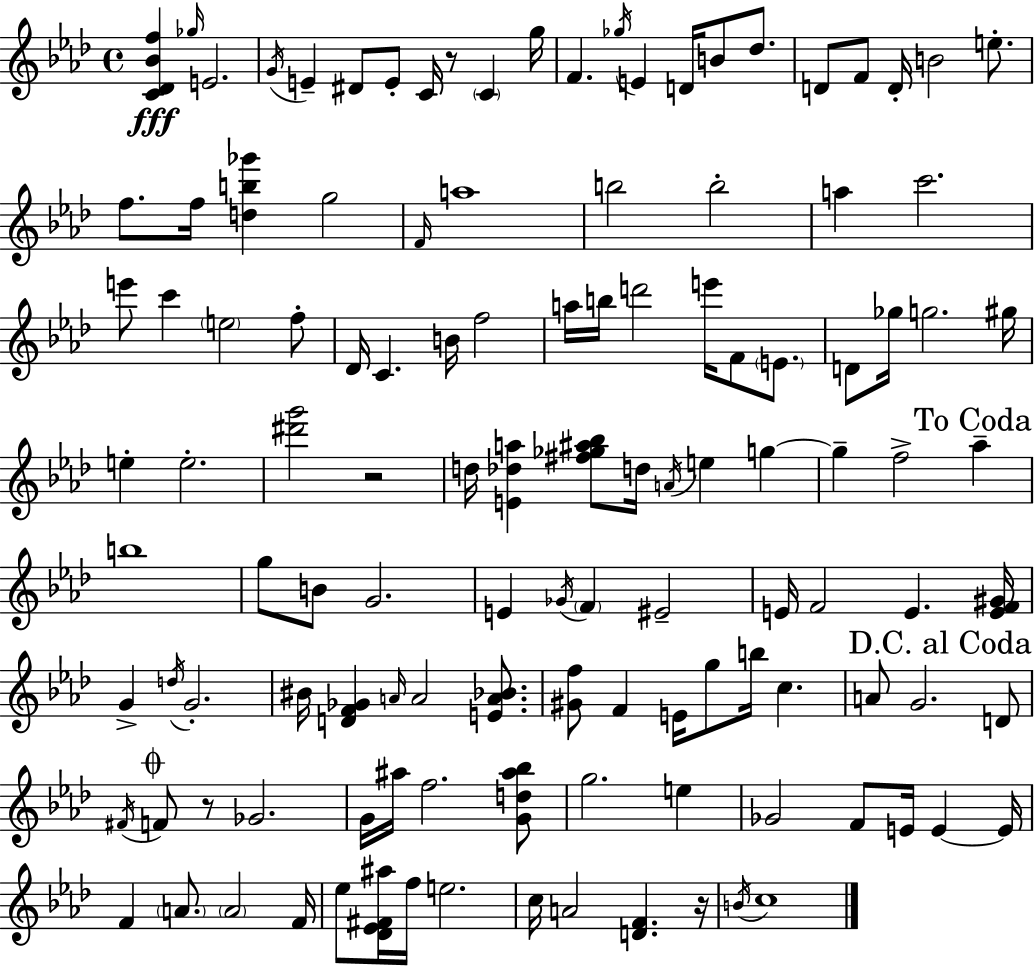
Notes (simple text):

[C4,Db4,Bb4,F5]/q {Gb5/s} E4/h. {G4/s} E4/q D#4/e E4/e C4/s R/e C4/q G5/s F4/q. {Gb5/s} E4/q D4/s B4/e Db5/e. D4/e F4/e D4/s B4/h E5/e. F5/e. F5/s [D5,B5,Gb6]/q G5/h {F4/s} A5/w B5/h B5/h A5/q C6/h. E6/e C6/q E5/h F5/e Db4/s C4/q. B4/s F5/h A5/s B5/s D6/h E6/s F4/e E4/e. D4/e Gb5/s G5/h. G#5/s E5/q E5/h. [D#6,G6]/h R/h D5/s [E4,Db5,A5]/q [F#5,Gb5,A#5,Bb5]/e D5/s {A4/s} E5/q G5/q G5/q F5/h Ab5/q B5/w G5/e B4/e G4/h. E4/q {Gb4/s} F4/q E#4/h E4/s F4/h E4/q. [E4,F4,G#4]/s G4/q {D5/s} G4/h. B#4/s [D4,F4,Gb4]/q {A4/s} A4/h [E4,A4,Bb4]/e. [G#4,F5]/e F4/q E4/s G5/e B5/s C5/q. A4/e G4/h. D4/e {F#4/s} F4/e R/e Gb4/h. G4/s A#5/s F5/h. [G4,D5,A#5,Bb5]/e G5/h. E5/q Gb4/h F4/e E4/s E4/q E4/s F4/q A4/e. A4/h F4/s Eb5/e [Db4,Eb4,F#4,A#5]/s F5/s E5/h. C5/s A4/h [D4,F4]/q. R/s {B4/s} C5/w